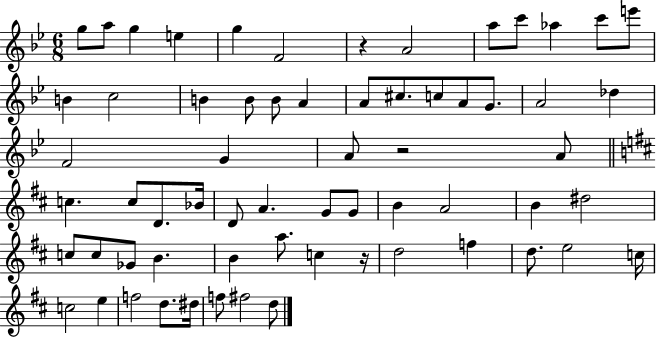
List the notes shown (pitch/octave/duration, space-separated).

G5/e A5/e G5/q E5/q G5/q F4/h R/q A4/h A5/e C6/e Ab5/q C6/e E6/e B4/q C5/h B4/q B4/e B4/e A4/q A4/e C#5/e. C5/e A4/e G4/e. A4/h Db5/q F4/h G4/q A4/e R/h A4/e C5/q. C5/e D4/e. Bb4/s D4/e A4/q. G4/e G4/e B4/q A4/h B4/q D#5/h C5/e C5/e Gb4/e B4/q. B4/q A5/e. C5/q R/s D5/h F5/q D5/e. E5/h C5/s C5/h E5/q F5/h D5/e. D#5/s F5/e F#5/h D5/e